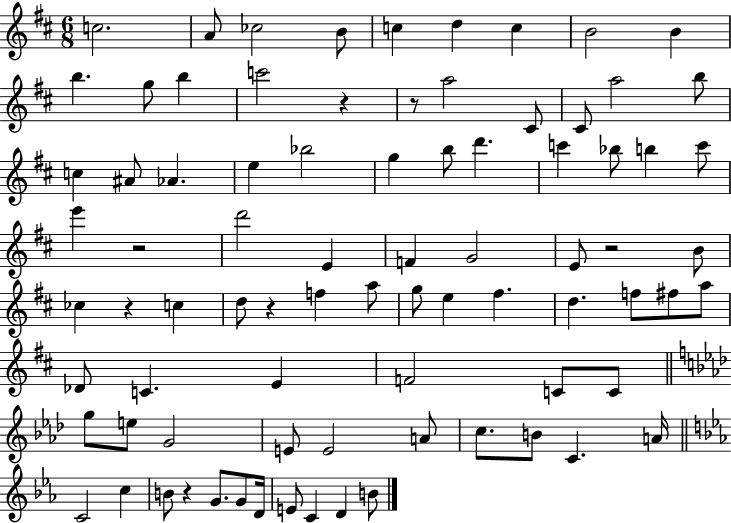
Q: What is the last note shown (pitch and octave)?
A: B4